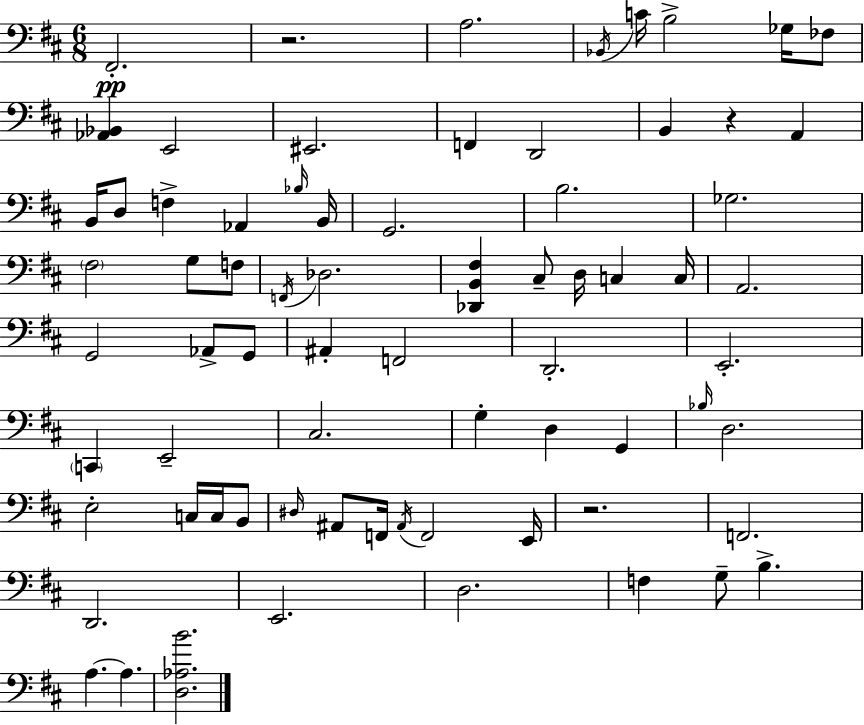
X:1
T:
M:6/8
L:1/8
K:D clef=bass
!pp!.F,,6 | z6 | A,6 | {/_B,,/2} =C/2 !accent!=B,4 _G,/2 _F, |
[_A,,_B,,]2 E,,4 | ^E,,6 | =F,,2 D,,4 | B,,2 z2 A,,2 |
B,,/2 D, !accent!=F,2 _A,,2 {_B,/2} =B,,/2 | G,,6 | B,6 | _G,6 |
F,4 G, =F, | {/=F,,/2} _D,6 | [_D,,B,,F,]2 !tenuto!C, =D,/2 =C,2 =C,/2 | A,,6 |
G,,4 !accent!_A,, G,, | .^A,,2 =F,,4 | .D,,6 | .E,,6 |
=C,,2 !tenuto!E,,4 | C,6 | .G,2 D,2 G,,2 | {_B,/2} D,6 |
.E,4 =C,/2 =C,/2 B,, | {^D,/2} ^A,, =F,,/2 {/^A,,/2} =F,,4 E,,/2 | z6 | =F,,6 |
D,,6 | E,,6 | D,6 | =F,2 !tenuto!G, !accent!B,3 |
A,3- A,3 | [D,_A,B]6 |]